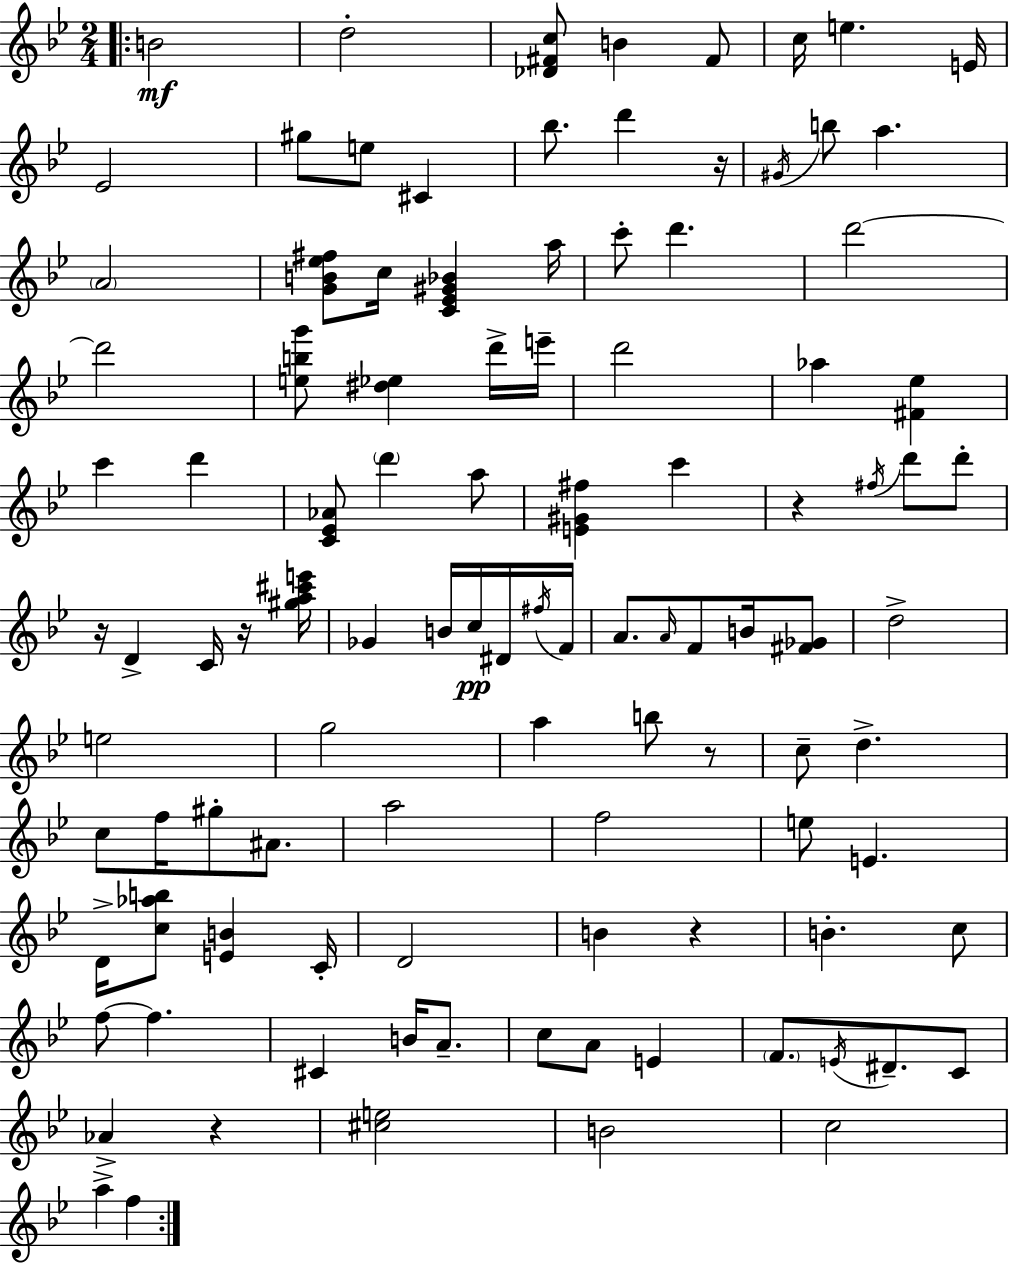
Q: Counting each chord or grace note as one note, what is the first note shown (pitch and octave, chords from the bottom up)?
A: B4